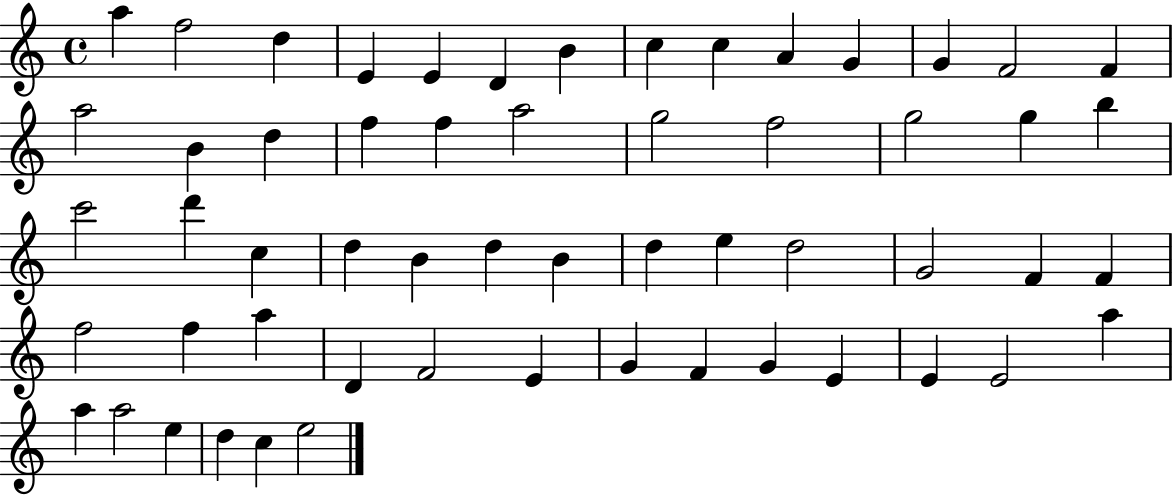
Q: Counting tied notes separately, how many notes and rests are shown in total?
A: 57